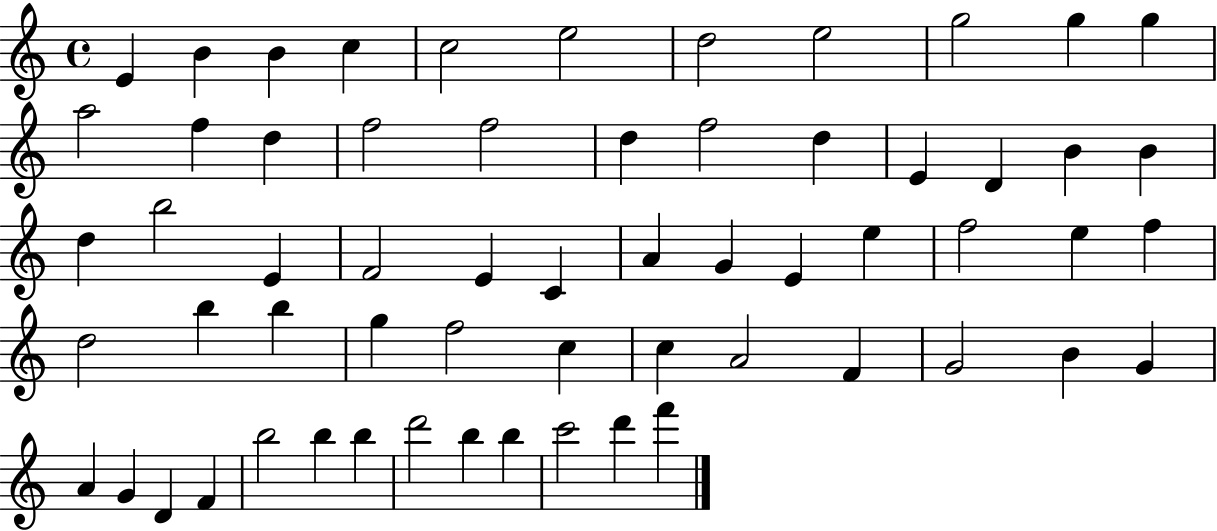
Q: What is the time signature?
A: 4/4